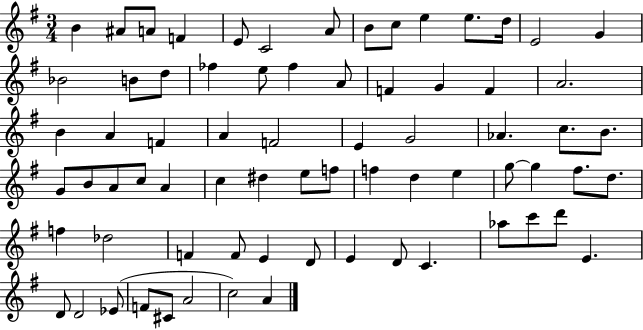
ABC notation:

X:1
T:
M:3/4
L:1/8
K:G
B2 ^A =A =F2 | E C4 A | B c e2 e3/2 d/2 | E4 G2 |
_B4 =B d | _f2 e _f2 A | =F2 G2 =F2 | A6 |
B2 A2 =F2 | A2 =F4 | E2 G4 | _A3 c3/2 B3/2 |
G B A c A2 | c2 ^d2 e =f | =f2 d2 e2 | g- g2 f3/2 d3/2 |
=f2 _d4 | =F2 =F E2 D | E2 D C3 | _a c' d' E3 |
D D4 (_E | =F ^C A4 | c4) A2 |]